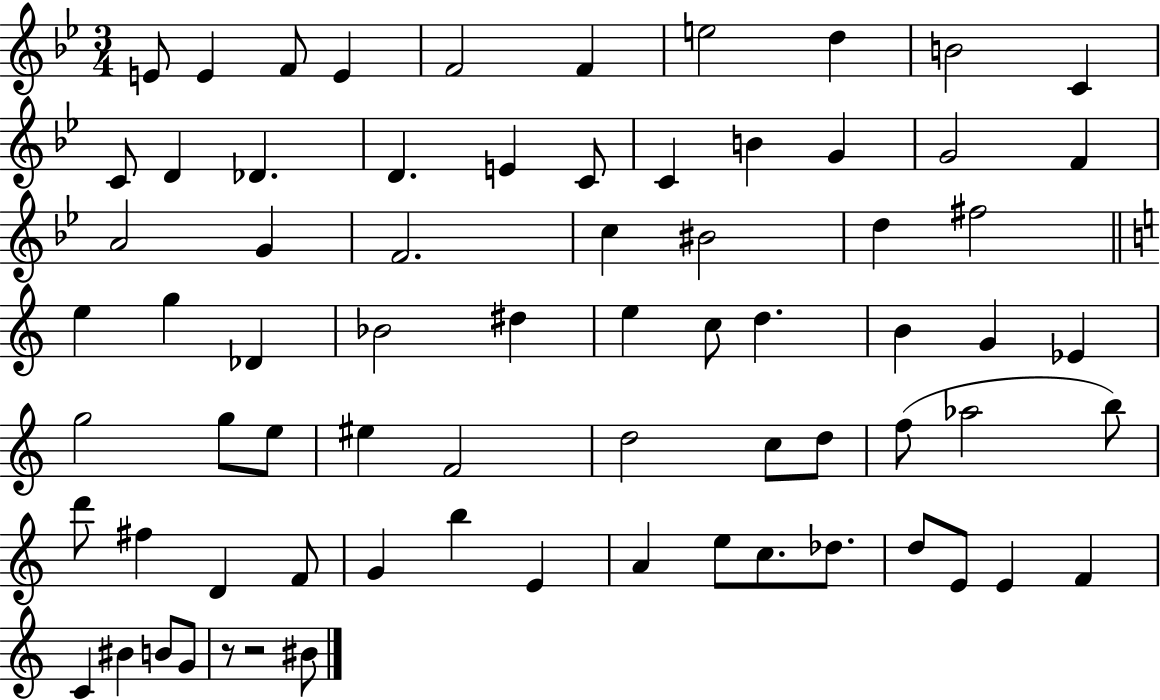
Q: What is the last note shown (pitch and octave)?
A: B#4